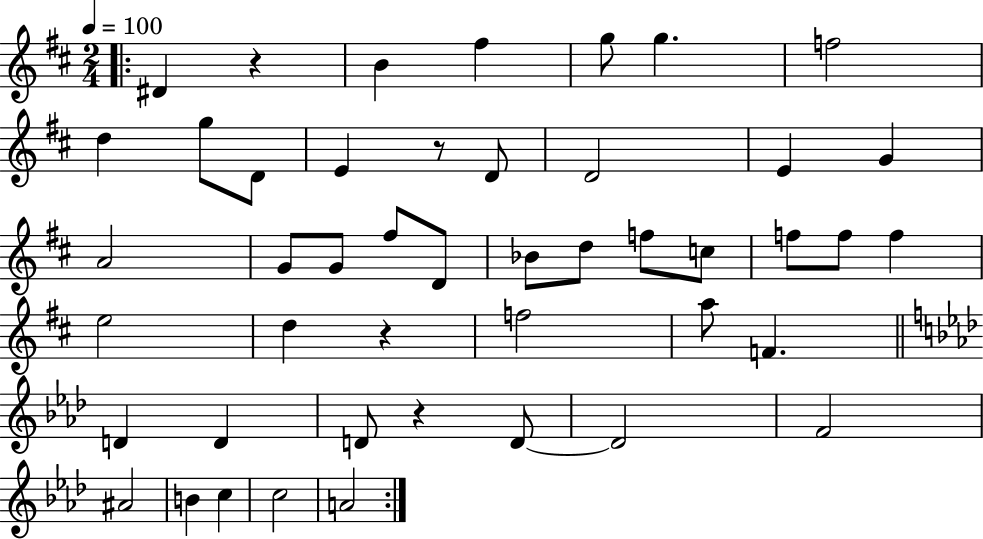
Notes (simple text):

D#4/q R/q B4/q F#5/q G5/e G5/q. F5/h D5/q G5/e D4/e E4/q R/e D4/e D4/h E4/q G4/q A4/h G4/e G4/e F#5/e D4/e Bb4/e D5/e F5/e C5/e F5/e F5/e F5/q E5/h D5/q R/q F5/h A5/e F4/q. D4/q D4/q D4/e R/q D4/e D4/h F4/h A#4/h B4/q C5/q C5/h A4/h